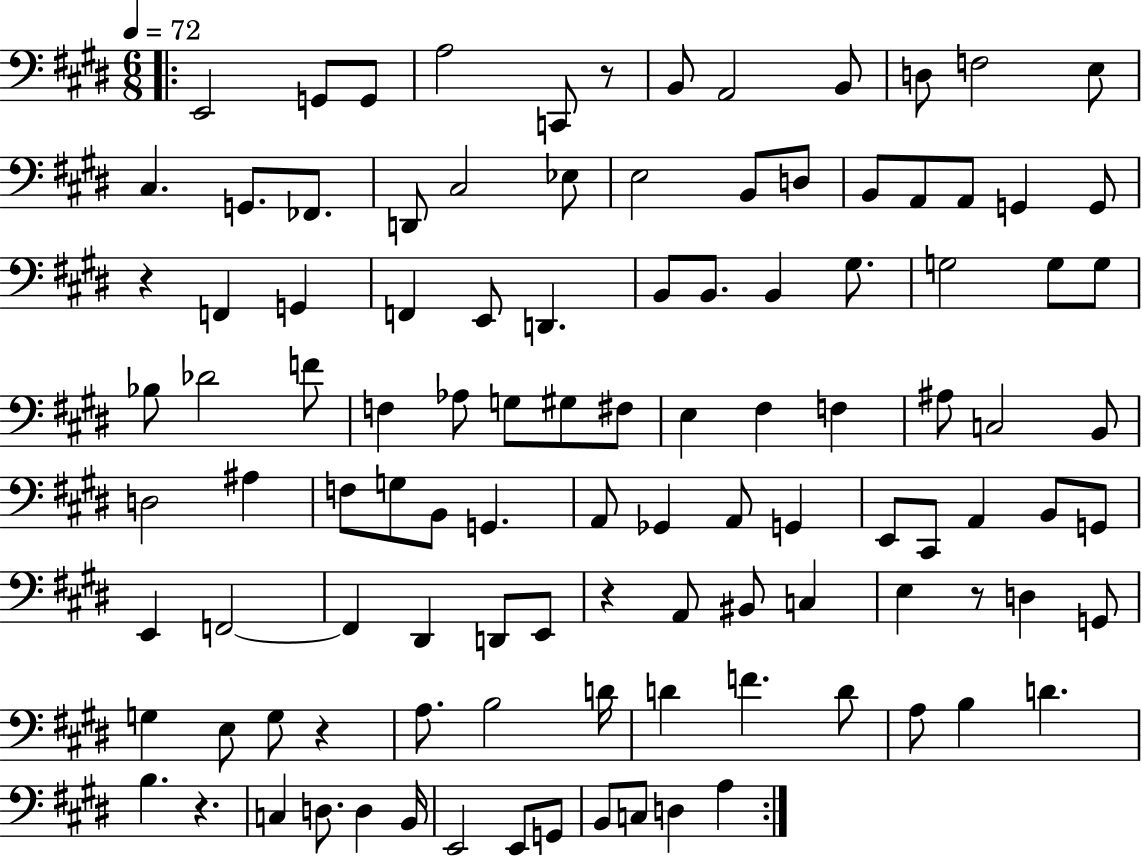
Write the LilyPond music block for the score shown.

{
  \clef bass
  \numericTimeSignature
  \time 6/8
  \key e \major
  \tempo 4 = 72
  \repeat volta 2 { \bar ".|:" e,2 g,8 g,8 | a2 c,8 r8 | b,8 a,2 b,8 | d8 f2 e8 | \break cis4. g,8. fes,8. | d,8 cis2 ees8 | e2 b,8 d8 | b,8 a,8 a,8 g,4 g,8 | \break r4 f,4 g,4 | f,4 e,8 d,4. | b,8 b,8. b,4 gis8. | g2 g8 g8 | \break bes8 des'2 f'8 | f4 aes8 g8 gis8 fis8 | e4 fis4 f4 | ais8 c2 b,8 | \break d2 ais4 | f8 g8 b,8 g,4. | a,8 ges,4 a,8 g,4 | e,8 cis,8 a,4 b,8 g,8 | \break e,4 f,2~ | f,4 dis,4 d,8 e,8 | r4 a,8 bis,8 c4 | e4 r8 d4 g,8 | \break g4 e8 g8 r4 | a8. b2 d'16 | d'4 f'4. d'8 | a8 b4 d'4. | \break b4. r4. | c4 d8. d4 b,16 | e,2 e,8 g,8 | b,8 c8 d4 a4 | \break }
}